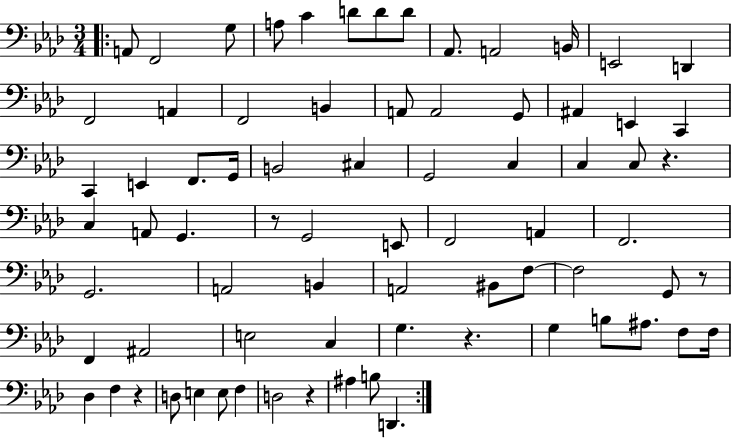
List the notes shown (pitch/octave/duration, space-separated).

A2/e F2/h G3/e A3/e C4/q D4/e D4/e D4/e Ab2/e. A2/h B2/s E2/h D2/q F2/h A2/q F2/h B2/q A2/e A2/h G2/e A#2/q E2/q C2/q C2/q E2/q F2/e. G2/s B2/h C#3/q G2/h C3/q C3/q C3/e R/q. C3/q A2/e G2/q. R/e G2/h E2/e F2/h A2/q F2/h. G2/h. A2/h B2/q A2/h B#2/e F3/e F3/h G2/e R/e F2/q A#2/h E3/h C3/q G3/q. R/q. G3/q B3/e A#3/e. F3/e F3/s Db3/q F3/q R/q D3/e E3/q E3/e F3/q D3/h R/q A#3/q B3/e D2/q.